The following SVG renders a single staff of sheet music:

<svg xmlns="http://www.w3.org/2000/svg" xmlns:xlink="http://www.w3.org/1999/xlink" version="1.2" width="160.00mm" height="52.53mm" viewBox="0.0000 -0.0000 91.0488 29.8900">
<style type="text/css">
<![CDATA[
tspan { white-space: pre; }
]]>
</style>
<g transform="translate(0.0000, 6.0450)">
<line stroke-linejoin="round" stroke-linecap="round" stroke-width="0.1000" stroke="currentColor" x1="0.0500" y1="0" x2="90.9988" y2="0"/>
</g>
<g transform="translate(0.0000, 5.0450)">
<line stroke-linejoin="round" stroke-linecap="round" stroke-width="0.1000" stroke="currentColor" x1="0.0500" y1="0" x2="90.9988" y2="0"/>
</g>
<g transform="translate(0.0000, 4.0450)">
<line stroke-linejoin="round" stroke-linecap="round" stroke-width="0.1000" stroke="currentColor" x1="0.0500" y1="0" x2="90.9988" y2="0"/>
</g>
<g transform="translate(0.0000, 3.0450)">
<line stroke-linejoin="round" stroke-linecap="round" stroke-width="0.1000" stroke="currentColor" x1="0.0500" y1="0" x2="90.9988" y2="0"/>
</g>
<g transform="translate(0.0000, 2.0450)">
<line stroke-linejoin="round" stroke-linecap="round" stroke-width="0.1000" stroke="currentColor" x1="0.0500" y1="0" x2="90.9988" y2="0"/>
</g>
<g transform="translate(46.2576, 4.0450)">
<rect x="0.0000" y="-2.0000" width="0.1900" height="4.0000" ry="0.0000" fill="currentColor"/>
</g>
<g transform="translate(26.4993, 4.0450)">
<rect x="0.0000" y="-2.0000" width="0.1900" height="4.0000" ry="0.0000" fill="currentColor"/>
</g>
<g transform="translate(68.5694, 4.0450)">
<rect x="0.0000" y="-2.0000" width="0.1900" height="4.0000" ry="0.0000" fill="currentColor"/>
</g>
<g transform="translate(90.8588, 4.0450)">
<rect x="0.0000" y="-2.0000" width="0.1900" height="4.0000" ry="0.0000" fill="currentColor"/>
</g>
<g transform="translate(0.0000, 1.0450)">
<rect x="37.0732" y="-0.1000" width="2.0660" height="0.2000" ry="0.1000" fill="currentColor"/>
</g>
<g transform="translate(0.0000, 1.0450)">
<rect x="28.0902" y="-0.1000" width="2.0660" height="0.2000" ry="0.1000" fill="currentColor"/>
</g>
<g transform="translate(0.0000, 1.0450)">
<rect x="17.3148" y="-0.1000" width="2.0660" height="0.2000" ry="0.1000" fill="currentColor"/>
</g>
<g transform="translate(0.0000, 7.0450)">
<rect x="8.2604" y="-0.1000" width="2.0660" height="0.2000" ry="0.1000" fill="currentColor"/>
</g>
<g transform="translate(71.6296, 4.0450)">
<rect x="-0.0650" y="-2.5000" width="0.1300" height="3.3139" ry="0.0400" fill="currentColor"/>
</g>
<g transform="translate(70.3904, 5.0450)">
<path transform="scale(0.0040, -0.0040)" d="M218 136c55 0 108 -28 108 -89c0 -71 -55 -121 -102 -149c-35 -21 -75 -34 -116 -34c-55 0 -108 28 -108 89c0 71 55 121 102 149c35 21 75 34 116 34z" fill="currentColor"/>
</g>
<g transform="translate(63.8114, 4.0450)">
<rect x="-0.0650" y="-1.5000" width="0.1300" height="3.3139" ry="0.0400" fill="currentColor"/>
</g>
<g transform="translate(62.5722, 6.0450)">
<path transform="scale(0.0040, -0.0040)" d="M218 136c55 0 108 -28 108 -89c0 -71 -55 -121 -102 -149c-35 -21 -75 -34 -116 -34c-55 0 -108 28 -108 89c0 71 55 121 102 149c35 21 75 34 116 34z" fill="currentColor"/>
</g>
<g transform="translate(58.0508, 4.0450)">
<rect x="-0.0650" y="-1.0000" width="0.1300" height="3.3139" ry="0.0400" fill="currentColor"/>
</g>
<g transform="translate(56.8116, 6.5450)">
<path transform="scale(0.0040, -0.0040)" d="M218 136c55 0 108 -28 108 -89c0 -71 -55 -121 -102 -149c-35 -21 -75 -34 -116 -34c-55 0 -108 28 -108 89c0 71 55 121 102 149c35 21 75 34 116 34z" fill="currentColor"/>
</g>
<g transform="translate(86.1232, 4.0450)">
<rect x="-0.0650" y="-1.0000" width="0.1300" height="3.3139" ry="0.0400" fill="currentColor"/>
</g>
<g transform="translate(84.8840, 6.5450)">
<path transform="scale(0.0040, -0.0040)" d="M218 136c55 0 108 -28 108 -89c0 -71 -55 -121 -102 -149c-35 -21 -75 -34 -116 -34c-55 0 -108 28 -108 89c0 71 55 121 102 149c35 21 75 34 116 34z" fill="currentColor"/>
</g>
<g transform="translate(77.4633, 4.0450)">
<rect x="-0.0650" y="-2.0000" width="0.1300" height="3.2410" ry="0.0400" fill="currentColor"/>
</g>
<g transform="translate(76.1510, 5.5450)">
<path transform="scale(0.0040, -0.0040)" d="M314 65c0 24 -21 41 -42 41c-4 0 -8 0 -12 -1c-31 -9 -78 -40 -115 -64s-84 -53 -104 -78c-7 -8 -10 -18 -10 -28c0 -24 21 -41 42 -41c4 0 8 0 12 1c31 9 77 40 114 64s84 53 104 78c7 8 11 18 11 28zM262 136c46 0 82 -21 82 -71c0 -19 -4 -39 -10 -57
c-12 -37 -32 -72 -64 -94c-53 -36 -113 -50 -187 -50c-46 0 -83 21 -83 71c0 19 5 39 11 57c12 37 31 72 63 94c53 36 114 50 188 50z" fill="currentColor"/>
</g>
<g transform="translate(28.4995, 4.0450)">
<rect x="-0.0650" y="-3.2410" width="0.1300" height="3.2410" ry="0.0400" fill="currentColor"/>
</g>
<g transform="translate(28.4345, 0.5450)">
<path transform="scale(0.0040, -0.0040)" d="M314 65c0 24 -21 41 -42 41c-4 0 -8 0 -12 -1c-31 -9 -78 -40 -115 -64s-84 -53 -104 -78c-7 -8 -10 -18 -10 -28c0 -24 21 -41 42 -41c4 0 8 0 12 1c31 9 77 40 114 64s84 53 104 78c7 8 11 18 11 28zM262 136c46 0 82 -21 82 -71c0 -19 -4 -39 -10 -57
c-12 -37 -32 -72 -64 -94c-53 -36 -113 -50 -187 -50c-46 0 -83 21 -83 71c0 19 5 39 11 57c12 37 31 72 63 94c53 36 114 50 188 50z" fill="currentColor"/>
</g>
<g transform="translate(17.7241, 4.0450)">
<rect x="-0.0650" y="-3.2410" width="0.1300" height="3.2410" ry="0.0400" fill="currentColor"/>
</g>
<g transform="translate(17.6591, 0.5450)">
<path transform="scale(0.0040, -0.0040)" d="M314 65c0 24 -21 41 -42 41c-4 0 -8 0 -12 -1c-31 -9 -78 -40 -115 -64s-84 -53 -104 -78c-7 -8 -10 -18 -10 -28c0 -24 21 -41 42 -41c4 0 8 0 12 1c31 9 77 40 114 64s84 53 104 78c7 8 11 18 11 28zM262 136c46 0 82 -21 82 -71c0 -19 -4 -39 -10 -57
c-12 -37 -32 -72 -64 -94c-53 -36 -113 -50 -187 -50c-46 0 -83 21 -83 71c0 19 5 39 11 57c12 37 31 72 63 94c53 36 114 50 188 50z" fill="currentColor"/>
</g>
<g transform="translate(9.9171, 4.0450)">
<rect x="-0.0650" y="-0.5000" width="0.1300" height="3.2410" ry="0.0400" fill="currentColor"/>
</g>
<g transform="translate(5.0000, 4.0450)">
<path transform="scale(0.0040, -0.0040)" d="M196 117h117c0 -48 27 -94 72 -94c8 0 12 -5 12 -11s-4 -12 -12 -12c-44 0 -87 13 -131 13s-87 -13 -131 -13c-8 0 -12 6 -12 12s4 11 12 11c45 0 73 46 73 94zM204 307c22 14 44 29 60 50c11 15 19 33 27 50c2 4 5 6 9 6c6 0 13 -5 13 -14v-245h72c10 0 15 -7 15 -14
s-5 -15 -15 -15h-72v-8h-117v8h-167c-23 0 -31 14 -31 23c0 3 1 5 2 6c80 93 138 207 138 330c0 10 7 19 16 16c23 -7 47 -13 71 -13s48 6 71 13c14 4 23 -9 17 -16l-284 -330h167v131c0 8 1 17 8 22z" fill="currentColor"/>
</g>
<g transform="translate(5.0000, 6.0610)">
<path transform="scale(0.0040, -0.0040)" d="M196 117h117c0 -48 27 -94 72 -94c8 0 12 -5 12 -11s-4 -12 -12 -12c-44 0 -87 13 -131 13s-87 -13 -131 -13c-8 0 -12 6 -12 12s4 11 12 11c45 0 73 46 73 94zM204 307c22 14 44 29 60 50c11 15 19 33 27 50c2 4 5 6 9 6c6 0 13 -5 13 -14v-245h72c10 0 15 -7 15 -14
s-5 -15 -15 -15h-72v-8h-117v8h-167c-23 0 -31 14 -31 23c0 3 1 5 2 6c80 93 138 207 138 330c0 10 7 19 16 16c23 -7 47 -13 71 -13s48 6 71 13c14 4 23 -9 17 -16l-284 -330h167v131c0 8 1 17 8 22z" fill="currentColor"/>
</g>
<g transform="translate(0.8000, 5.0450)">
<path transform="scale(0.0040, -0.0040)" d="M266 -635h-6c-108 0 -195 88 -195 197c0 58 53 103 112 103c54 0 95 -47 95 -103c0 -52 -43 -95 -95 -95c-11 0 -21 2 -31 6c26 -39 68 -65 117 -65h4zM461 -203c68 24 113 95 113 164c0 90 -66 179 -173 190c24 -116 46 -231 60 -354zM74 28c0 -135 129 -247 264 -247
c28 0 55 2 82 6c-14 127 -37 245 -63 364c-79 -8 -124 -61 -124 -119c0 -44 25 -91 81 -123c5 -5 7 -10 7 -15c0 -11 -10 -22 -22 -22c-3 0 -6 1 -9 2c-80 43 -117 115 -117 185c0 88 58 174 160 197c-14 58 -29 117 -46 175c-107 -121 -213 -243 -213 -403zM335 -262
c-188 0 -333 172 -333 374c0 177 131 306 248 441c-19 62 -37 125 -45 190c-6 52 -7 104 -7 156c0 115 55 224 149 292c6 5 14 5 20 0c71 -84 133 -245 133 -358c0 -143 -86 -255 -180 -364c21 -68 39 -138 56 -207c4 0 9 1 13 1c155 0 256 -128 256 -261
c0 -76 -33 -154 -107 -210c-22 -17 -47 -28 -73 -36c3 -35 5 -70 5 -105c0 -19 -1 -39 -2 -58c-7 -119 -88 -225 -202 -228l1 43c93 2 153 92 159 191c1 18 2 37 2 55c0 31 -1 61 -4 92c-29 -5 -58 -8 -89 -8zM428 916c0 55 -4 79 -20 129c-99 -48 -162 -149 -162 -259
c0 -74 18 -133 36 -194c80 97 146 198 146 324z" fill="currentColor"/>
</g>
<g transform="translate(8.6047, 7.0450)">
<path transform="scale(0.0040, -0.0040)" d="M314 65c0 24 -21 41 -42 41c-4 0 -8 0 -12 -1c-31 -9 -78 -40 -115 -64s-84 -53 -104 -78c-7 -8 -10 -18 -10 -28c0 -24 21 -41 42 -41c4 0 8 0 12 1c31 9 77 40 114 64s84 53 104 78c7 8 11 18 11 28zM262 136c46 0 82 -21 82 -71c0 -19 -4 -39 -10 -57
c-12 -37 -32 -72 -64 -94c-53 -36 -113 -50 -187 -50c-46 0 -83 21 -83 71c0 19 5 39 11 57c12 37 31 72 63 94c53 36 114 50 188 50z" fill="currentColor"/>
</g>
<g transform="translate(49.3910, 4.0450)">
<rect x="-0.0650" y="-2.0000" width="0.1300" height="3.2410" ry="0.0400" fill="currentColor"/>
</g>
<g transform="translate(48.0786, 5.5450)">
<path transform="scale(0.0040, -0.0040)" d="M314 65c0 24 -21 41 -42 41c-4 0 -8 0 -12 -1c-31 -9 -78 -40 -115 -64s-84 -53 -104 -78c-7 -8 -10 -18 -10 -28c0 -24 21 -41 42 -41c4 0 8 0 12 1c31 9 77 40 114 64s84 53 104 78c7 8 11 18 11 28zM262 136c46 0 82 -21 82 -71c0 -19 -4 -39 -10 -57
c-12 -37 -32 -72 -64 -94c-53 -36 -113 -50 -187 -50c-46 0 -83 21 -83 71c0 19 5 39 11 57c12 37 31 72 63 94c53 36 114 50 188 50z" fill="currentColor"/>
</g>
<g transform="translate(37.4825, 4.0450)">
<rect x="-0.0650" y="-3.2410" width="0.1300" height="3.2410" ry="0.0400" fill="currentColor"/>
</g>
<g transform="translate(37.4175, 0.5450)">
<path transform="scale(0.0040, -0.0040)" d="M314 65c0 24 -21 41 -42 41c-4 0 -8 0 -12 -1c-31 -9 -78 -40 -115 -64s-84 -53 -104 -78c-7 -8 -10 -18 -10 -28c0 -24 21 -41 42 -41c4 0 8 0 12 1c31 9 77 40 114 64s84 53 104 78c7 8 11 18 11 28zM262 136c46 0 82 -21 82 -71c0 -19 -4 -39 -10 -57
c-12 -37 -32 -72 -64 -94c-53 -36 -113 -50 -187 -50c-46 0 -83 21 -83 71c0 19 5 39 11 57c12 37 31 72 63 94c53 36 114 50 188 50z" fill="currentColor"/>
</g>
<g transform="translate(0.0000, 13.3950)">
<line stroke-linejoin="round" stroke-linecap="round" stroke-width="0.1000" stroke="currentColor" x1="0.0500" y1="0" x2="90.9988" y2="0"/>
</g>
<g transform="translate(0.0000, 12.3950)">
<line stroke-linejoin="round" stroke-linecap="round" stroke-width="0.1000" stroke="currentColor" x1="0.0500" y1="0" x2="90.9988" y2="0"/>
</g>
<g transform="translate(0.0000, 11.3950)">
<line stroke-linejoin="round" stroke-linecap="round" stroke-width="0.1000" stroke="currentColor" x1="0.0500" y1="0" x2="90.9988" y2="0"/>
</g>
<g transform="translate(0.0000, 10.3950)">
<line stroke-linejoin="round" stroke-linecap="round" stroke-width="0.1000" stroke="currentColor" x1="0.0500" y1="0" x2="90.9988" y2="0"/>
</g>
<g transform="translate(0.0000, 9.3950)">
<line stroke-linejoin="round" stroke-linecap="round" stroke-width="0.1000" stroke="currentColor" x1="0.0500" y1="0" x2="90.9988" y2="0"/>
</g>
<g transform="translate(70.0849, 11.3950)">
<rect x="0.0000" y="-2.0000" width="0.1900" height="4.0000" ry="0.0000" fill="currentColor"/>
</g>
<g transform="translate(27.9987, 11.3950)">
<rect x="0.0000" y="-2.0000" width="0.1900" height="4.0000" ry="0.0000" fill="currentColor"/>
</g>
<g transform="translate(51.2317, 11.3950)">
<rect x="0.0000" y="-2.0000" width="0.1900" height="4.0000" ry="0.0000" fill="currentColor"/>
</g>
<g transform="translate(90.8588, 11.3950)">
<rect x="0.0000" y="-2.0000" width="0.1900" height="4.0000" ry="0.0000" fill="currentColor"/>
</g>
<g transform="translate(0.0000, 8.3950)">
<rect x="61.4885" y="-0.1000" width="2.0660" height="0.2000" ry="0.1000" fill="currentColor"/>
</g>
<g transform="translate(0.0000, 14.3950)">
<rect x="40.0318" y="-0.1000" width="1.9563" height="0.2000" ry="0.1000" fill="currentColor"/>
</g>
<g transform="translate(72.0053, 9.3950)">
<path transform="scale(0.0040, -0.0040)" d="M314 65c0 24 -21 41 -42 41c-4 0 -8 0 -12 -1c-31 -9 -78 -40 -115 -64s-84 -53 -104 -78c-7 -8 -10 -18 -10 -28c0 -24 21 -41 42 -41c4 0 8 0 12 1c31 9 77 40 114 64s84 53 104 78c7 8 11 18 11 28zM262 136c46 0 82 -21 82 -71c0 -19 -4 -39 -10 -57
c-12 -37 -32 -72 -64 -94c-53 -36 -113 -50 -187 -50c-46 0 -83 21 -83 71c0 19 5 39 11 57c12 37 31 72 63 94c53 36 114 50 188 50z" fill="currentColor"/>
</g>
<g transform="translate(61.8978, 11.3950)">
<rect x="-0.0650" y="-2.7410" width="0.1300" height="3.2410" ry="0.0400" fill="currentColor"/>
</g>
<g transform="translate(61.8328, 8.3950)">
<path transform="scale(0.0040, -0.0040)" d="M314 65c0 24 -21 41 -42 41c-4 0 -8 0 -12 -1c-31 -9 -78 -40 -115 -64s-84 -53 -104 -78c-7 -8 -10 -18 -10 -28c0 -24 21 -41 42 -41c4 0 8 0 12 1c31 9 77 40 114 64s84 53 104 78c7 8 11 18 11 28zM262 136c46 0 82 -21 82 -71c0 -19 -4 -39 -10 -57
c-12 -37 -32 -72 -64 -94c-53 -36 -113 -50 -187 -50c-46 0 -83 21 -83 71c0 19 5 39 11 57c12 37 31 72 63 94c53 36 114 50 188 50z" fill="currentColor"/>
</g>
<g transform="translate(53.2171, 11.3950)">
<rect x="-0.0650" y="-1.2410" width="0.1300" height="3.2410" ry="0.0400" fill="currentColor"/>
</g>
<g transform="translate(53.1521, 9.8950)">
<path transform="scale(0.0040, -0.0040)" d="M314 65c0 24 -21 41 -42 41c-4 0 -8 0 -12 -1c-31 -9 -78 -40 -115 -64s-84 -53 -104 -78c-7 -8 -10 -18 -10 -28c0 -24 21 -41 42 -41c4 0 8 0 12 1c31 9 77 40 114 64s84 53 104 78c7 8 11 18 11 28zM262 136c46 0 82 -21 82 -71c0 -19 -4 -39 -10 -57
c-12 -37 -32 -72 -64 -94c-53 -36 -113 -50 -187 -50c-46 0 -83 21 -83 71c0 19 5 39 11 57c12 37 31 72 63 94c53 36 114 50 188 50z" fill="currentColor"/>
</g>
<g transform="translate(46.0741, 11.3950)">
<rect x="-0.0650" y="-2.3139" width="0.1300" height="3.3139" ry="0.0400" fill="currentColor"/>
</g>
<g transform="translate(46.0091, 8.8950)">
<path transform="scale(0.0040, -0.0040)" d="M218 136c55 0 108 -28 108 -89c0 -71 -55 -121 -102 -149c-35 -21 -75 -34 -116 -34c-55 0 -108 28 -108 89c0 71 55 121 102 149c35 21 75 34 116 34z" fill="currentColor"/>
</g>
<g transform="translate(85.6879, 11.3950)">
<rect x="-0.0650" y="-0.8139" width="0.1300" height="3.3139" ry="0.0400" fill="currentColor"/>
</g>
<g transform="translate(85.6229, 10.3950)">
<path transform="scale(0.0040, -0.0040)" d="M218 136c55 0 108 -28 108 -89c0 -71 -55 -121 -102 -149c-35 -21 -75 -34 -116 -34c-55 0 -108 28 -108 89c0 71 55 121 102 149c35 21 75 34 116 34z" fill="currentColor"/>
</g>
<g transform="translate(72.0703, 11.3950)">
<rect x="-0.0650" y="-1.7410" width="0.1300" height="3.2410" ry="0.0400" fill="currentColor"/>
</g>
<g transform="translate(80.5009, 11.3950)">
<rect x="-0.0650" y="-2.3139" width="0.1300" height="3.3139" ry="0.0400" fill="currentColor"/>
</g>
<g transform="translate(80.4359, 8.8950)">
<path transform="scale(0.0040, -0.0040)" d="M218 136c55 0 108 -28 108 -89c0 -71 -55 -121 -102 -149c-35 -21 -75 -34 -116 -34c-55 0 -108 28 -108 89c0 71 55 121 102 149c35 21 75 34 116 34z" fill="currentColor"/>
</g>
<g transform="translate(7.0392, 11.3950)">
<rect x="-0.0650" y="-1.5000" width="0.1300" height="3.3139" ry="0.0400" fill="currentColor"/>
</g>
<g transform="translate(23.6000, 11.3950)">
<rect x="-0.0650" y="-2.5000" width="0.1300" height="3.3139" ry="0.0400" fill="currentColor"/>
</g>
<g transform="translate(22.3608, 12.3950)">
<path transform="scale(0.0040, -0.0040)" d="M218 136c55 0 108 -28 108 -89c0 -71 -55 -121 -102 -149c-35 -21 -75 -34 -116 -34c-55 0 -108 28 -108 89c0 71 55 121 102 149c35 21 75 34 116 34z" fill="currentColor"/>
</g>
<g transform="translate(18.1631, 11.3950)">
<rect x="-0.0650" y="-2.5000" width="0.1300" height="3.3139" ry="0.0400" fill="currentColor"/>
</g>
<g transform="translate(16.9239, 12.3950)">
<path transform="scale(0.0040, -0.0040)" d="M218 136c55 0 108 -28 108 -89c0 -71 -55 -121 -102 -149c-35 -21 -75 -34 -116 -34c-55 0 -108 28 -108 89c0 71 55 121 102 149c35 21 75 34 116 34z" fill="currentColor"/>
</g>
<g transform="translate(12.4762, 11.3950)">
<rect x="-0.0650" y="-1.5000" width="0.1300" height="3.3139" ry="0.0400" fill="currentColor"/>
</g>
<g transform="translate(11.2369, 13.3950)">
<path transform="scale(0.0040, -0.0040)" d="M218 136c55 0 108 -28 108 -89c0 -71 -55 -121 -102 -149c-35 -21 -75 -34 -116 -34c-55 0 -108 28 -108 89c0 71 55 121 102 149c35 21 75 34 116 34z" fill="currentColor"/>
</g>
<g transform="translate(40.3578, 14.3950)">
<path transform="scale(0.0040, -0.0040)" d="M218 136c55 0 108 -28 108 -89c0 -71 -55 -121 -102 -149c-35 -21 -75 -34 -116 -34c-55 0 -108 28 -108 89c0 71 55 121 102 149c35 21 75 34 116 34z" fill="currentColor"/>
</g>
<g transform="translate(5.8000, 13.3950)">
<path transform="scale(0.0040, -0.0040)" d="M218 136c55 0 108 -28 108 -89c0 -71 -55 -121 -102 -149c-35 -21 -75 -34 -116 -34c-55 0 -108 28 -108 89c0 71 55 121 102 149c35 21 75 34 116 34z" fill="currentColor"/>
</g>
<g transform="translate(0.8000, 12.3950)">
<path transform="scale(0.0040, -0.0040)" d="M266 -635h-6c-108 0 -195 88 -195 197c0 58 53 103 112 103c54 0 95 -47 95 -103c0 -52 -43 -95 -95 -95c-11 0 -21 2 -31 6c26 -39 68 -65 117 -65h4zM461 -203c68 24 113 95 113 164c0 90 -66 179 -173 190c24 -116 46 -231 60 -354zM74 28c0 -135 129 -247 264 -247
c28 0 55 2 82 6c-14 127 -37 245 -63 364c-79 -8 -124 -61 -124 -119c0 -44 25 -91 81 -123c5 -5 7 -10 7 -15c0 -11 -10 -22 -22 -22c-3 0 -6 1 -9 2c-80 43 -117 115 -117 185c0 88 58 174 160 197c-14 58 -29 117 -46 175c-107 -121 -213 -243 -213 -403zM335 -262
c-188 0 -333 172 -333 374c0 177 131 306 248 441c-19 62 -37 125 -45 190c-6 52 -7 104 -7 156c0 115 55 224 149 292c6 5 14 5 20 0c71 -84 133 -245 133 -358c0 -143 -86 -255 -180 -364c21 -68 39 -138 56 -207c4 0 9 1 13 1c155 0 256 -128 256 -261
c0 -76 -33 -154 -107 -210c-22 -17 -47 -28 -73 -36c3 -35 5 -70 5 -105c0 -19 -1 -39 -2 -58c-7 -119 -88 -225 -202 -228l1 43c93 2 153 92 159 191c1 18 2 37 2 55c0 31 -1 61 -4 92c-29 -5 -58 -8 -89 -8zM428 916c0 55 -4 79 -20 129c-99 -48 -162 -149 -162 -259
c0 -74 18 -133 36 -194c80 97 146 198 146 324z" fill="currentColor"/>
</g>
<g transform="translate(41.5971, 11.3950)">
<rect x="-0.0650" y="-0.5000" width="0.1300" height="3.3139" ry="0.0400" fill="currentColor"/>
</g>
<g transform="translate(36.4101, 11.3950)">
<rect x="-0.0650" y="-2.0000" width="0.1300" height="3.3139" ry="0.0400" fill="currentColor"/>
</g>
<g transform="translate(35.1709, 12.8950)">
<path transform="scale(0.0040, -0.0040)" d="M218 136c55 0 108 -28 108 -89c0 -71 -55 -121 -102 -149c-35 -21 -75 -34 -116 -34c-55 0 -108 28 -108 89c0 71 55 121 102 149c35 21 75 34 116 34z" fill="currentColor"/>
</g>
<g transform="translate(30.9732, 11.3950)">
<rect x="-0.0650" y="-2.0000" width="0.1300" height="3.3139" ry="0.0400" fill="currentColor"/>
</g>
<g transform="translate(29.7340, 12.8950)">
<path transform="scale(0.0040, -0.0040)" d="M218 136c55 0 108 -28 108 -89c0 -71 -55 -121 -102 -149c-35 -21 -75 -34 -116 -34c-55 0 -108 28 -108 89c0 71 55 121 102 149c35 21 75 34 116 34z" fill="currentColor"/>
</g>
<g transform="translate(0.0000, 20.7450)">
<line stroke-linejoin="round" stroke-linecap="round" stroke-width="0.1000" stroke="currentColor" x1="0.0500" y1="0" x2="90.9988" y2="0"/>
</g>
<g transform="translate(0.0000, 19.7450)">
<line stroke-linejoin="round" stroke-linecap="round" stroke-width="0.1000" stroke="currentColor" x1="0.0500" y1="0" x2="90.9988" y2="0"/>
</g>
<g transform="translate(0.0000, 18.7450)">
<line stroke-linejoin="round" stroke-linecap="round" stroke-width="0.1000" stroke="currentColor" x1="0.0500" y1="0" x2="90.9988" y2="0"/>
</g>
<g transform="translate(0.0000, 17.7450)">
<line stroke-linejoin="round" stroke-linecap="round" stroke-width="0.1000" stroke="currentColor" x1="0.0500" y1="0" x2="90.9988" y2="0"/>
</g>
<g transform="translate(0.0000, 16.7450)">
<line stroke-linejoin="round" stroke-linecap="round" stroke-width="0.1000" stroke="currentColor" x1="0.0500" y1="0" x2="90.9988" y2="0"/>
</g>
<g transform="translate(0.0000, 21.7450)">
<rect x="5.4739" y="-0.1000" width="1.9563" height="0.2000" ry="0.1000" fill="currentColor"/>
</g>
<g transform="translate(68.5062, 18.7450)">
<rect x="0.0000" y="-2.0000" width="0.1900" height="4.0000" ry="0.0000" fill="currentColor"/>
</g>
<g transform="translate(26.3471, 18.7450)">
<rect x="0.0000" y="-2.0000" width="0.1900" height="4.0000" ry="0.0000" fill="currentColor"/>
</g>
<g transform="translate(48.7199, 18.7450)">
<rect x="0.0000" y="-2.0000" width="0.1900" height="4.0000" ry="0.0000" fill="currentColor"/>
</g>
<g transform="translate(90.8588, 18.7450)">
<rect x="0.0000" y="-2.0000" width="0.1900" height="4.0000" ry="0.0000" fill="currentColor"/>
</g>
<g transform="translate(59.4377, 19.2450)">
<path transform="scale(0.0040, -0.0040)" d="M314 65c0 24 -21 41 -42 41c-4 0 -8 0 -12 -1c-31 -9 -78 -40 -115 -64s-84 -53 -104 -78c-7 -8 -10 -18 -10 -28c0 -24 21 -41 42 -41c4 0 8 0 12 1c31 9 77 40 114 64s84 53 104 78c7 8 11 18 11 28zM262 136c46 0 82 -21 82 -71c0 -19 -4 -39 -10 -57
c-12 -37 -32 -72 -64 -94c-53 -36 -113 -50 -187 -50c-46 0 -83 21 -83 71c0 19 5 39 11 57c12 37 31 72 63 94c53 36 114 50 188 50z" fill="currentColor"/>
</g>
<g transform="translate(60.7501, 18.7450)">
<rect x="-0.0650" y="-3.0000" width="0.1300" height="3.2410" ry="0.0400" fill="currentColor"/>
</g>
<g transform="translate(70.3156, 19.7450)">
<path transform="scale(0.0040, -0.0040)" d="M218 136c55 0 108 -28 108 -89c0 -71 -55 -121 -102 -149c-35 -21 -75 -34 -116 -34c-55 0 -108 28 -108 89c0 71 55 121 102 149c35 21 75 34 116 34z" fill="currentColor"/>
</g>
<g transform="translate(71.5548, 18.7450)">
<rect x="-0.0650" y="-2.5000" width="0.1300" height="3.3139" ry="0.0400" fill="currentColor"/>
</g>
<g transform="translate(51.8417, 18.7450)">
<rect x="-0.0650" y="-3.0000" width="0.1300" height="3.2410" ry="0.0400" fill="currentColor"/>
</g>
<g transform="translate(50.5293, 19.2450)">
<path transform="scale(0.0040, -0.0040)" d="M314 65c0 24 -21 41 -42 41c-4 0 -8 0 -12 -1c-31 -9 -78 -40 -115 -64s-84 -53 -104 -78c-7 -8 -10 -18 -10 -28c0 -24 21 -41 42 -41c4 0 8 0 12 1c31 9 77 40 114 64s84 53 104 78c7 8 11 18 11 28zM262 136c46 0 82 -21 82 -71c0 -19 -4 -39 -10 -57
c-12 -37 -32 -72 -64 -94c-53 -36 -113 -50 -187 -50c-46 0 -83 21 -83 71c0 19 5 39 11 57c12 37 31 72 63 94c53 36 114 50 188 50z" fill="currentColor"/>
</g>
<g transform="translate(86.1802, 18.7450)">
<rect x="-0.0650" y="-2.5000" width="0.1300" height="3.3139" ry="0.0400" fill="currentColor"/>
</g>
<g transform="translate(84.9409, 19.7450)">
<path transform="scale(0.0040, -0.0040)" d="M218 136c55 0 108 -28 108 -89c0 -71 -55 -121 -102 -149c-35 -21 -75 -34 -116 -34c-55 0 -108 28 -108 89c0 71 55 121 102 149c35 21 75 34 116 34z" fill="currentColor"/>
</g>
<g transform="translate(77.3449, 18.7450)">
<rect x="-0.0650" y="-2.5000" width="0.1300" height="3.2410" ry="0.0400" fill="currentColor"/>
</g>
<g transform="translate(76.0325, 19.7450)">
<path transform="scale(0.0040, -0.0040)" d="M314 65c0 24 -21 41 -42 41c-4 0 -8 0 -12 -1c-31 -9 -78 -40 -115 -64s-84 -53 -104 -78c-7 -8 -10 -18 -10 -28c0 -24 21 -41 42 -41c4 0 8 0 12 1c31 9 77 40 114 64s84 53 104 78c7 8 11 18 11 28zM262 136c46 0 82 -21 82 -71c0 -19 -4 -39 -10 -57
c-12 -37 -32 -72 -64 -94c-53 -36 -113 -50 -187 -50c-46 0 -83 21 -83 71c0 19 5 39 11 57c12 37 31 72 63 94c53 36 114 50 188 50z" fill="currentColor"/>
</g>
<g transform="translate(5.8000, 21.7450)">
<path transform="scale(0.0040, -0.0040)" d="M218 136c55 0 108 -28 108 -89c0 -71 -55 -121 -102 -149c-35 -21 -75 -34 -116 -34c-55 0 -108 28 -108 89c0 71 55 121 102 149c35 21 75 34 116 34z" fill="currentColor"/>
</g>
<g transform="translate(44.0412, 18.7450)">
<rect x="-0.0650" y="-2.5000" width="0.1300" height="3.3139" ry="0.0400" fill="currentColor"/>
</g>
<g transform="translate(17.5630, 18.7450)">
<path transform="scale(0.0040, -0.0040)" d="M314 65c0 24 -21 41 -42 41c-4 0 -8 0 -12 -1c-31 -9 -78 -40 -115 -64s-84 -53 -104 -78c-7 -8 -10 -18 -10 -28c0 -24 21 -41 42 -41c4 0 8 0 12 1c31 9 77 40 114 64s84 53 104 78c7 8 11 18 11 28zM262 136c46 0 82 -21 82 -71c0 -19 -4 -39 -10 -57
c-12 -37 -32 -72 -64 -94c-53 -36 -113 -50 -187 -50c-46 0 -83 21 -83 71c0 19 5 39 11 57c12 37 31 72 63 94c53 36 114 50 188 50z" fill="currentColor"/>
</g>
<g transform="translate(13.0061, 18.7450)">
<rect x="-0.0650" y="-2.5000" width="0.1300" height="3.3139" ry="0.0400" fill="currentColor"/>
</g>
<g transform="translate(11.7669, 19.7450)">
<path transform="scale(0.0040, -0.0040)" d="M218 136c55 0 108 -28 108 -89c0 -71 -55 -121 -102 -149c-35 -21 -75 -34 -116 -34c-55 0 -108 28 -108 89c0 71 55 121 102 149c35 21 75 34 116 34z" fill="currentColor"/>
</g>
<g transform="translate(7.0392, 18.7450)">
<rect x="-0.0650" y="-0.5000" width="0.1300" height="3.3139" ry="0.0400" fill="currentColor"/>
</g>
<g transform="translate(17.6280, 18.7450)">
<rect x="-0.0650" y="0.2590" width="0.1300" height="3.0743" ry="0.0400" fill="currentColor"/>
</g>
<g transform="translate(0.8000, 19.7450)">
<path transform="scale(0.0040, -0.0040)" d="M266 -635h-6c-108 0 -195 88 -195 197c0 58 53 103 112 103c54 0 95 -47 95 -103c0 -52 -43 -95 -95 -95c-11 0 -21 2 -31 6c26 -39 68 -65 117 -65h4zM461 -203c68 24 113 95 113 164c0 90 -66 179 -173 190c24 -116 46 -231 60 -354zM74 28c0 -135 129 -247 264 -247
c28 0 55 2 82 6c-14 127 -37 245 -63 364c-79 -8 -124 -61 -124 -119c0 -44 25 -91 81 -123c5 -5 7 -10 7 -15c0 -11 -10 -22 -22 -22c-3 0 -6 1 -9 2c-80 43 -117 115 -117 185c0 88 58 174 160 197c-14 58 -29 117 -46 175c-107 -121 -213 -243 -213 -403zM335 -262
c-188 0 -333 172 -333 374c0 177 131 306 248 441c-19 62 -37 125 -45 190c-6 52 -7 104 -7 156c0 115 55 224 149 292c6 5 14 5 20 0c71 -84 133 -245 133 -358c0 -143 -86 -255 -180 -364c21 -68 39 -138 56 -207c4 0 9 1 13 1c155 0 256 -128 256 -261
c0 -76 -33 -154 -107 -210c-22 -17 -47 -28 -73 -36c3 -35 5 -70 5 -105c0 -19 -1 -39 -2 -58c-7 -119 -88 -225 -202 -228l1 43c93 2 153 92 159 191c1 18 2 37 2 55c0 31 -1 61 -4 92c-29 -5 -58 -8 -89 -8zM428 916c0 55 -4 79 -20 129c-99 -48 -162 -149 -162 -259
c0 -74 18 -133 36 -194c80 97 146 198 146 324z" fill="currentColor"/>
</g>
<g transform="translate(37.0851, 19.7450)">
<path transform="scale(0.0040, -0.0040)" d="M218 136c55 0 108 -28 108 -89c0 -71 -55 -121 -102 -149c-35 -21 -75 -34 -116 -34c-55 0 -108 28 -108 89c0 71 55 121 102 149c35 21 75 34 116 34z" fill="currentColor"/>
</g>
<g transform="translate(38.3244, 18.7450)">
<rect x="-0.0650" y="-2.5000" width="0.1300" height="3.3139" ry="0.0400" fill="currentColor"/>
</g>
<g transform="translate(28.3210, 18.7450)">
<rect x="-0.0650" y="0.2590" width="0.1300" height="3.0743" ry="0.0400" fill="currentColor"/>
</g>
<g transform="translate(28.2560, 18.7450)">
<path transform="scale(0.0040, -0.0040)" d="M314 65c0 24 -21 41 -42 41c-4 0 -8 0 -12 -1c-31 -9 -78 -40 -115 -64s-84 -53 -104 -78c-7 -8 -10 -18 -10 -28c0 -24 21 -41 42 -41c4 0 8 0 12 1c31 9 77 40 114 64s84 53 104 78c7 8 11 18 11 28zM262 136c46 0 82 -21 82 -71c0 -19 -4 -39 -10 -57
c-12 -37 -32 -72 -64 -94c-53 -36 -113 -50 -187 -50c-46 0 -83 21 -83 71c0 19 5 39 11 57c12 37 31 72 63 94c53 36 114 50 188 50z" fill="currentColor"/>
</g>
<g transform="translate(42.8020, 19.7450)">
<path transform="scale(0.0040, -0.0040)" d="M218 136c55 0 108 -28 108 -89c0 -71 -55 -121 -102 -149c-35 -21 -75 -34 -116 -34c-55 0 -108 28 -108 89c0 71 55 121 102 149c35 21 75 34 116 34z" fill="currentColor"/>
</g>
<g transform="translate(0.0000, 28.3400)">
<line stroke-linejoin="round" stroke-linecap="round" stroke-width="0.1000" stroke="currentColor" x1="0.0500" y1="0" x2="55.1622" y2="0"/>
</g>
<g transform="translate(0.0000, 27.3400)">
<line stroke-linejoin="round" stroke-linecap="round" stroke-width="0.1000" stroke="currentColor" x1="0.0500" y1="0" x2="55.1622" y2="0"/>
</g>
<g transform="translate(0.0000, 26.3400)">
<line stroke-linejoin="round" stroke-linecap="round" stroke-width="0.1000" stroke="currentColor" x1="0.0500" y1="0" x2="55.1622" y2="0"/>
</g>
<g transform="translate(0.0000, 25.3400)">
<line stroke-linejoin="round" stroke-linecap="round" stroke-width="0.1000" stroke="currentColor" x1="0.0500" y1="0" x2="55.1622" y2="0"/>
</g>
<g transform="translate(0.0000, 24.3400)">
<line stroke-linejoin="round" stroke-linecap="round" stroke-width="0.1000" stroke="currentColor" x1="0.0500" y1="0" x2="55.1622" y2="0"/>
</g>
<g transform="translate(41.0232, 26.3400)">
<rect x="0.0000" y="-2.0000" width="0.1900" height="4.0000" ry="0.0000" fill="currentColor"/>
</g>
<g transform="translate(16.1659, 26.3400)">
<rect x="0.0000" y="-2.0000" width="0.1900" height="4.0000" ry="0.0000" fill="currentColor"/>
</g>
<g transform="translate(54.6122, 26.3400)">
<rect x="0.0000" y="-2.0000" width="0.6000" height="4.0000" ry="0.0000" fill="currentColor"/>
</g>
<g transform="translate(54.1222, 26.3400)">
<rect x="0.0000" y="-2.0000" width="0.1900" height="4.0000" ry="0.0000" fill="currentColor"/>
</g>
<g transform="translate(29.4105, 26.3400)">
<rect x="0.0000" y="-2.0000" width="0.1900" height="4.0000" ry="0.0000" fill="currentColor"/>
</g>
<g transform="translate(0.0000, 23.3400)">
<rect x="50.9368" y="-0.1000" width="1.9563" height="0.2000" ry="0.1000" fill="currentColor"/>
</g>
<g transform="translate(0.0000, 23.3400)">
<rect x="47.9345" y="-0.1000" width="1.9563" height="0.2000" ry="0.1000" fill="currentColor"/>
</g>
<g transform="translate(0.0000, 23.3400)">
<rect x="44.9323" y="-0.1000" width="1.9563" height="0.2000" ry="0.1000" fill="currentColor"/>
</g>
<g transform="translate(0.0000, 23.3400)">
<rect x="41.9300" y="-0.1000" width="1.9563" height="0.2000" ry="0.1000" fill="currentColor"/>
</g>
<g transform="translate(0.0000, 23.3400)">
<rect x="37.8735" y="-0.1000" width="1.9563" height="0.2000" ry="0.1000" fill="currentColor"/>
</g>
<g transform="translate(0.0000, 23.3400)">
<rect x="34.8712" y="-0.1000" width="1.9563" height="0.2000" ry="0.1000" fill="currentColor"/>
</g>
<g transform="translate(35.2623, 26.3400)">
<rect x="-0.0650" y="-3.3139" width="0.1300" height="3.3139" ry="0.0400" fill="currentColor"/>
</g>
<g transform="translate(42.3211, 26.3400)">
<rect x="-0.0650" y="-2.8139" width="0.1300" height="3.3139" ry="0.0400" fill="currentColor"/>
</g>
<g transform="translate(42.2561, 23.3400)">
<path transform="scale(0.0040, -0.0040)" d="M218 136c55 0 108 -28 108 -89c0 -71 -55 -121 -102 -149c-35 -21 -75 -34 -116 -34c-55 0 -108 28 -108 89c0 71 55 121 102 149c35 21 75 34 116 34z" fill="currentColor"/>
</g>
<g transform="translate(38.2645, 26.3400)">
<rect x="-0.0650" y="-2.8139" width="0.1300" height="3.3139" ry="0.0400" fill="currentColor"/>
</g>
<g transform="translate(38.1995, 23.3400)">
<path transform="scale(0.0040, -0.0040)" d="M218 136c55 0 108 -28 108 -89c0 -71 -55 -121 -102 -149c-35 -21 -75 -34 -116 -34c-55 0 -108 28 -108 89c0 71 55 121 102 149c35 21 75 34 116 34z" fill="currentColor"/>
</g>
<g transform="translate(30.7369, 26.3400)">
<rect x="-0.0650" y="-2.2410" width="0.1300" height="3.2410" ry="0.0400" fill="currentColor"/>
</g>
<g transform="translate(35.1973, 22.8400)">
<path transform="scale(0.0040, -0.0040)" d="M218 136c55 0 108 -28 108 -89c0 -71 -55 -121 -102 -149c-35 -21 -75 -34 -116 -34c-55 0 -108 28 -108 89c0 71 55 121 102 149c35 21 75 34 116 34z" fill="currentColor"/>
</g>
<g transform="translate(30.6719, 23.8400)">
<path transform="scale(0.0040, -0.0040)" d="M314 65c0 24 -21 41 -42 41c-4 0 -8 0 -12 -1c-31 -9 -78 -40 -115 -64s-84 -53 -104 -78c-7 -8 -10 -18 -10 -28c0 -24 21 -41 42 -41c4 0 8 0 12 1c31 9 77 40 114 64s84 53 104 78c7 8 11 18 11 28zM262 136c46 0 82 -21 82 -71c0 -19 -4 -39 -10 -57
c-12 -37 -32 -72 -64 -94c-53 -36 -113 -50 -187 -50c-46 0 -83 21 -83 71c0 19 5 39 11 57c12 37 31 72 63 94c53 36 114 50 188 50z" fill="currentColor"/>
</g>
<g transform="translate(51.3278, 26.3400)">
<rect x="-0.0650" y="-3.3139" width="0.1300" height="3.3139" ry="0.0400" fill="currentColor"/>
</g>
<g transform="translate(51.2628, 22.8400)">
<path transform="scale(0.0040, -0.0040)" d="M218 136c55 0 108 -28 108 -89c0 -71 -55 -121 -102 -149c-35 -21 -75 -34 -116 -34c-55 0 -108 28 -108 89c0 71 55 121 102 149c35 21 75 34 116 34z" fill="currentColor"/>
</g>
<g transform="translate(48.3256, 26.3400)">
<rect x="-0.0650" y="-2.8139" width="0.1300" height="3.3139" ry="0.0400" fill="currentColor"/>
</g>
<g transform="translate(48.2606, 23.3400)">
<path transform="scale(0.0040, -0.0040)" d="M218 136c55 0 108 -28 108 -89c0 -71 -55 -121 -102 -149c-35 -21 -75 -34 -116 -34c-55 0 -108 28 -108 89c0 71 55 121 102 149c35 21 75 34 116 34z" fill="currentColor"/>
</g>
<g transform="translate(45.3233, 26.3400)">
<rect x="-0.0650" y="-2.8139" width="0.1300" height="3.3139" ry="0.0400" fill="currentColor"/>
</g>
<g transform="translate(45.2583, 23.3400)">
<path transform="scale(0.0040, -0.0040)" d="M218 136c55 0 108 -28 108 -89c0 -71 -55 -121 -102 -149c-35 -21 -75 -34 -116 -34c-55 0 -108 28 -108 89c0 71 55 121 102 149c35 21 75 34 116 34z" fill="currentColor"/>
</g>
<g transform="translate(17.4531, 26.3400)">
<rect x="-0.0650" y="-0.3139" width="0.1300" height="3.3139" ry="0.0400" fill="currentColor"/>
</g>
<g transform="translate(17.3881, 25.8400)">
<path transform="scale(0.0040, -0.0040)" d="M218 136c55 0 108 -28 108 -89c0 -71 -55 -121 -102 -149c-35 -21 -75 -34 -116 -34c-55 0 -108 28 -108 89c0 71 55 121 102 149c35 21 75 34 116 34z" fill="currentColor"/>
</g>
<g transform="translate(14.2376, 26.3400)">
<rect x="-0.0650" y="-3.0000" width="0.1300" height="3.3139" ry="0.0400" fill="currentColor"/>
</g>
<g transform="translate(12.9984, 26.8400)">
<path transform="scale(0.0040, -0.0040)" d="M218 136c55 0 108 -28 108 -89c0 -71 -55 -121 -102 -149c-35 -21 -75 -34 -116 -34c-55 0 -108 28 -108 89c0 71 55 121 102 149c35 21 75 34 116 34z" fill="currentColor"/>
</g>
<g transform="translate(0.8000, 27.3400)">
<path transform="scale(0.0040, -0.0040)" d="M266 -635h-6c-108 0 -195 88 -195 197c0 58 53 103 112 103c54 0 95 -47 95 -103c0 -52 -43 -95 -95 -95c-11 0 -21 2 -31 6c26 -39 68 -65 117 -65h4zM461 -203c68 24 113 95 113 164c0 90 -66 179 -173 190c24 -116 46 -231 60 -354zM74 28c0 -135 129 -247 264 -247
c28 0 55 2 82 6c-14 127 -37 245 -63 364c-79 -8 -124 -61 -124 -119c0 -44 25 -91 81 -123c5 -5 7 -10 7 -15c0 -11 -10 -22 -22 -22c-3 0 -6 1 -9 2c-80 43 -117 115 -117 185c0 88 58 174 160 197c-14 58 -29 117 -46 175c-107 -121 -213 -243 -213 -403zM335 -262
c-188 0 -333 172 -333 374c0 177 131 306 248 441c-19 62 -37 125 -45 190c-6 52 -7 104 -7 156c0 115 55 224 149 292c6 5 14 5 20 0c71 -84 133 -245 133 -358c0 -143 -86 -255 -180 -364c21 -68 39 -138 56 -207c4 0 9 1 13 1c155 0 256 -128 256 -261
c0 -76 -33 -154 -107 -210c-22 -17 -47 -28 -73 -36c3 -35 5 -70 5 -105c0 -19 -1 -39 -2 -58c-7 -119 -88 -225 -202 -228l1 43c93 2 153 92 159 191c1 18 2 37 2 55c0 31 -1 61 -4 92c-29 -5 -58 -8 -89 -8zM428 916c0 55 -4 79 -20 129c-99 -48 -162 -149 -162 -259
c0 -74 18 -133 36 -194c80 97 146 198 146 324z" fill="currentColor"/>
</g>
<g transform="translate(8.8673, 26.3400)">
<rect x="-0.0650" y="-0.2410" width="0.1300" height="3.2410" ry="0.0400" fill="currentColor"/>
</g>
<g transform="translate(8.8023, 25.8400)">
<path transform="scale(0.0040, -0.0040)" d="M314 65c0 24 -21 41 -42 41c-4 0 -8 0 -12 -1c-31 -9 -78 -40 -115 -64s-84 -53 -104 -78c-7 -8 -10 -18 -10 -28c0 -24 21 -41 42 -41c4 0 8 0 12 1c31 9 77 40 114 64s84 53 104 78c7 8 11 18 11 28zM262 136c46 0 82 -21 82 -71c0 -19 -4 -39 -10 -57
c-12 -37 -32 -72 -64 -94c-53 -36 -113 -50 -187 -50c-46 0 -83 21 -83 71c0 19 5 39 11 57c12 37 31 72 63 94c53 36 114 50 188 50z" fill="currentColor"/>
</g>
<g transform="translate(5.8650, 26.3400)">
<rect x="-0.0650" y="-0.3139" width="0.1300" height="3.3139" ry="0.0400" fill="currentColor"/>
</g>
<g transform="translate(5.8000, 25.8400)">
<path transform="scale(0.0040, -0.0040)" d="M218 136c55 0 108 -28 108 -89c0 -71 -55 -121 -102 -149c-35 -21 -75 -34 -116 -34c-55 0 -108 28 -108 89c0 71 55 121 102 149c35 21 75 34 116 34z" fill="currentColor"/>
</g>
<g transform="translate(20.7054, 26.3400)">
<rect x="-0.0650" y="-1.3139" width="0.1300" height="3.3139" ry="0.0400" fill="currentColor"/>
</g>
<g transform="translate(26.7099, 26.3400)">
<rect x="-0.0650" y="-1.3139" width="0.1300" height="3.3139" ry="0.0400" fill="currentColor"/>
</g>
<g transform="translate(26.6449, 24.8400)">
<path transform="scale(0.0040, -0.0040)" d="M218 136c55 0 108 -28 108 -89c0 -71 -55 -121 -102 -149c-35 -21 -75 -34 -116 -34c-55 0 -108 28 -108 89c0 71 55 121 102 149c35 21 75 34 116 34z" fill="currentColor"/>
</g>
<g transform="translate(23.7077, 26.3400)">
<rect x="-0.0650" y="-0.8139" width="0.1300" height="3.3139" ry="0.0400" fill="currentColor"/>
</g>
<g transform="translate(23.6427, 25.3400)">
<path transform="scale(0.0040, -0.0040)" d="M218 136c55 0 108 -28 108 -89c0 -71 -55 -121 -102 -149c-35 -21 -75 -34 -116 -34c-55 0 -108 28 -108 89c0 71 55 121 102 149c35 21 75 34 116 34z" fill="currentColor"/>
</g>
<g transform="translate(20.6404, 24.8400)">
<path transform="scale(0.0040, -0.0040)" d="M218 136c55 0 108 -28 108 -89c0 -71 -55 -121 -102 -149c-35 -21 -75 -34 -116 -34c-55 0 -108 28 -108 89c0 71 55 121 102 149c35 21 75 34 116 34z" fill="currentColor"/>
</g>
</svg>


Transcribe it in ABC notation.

X:1
T:
M:4/4
L:1/8
K:C
C4 b4 | b4 b4 | F4 D2 E2 | G2 F4 D2 |
E2 E2 G2 G2 | F2 F2 C2 g2 | e4 a4 | f4 g2 d2 |
C2 G2 B4 | B4 G2 G2 | A4 A4 | G2 G4 G2 |
c2 c4 A2 | c2 e2 d2 e2 | g4 b2 a2 | a2 a2 a2 b2 |]